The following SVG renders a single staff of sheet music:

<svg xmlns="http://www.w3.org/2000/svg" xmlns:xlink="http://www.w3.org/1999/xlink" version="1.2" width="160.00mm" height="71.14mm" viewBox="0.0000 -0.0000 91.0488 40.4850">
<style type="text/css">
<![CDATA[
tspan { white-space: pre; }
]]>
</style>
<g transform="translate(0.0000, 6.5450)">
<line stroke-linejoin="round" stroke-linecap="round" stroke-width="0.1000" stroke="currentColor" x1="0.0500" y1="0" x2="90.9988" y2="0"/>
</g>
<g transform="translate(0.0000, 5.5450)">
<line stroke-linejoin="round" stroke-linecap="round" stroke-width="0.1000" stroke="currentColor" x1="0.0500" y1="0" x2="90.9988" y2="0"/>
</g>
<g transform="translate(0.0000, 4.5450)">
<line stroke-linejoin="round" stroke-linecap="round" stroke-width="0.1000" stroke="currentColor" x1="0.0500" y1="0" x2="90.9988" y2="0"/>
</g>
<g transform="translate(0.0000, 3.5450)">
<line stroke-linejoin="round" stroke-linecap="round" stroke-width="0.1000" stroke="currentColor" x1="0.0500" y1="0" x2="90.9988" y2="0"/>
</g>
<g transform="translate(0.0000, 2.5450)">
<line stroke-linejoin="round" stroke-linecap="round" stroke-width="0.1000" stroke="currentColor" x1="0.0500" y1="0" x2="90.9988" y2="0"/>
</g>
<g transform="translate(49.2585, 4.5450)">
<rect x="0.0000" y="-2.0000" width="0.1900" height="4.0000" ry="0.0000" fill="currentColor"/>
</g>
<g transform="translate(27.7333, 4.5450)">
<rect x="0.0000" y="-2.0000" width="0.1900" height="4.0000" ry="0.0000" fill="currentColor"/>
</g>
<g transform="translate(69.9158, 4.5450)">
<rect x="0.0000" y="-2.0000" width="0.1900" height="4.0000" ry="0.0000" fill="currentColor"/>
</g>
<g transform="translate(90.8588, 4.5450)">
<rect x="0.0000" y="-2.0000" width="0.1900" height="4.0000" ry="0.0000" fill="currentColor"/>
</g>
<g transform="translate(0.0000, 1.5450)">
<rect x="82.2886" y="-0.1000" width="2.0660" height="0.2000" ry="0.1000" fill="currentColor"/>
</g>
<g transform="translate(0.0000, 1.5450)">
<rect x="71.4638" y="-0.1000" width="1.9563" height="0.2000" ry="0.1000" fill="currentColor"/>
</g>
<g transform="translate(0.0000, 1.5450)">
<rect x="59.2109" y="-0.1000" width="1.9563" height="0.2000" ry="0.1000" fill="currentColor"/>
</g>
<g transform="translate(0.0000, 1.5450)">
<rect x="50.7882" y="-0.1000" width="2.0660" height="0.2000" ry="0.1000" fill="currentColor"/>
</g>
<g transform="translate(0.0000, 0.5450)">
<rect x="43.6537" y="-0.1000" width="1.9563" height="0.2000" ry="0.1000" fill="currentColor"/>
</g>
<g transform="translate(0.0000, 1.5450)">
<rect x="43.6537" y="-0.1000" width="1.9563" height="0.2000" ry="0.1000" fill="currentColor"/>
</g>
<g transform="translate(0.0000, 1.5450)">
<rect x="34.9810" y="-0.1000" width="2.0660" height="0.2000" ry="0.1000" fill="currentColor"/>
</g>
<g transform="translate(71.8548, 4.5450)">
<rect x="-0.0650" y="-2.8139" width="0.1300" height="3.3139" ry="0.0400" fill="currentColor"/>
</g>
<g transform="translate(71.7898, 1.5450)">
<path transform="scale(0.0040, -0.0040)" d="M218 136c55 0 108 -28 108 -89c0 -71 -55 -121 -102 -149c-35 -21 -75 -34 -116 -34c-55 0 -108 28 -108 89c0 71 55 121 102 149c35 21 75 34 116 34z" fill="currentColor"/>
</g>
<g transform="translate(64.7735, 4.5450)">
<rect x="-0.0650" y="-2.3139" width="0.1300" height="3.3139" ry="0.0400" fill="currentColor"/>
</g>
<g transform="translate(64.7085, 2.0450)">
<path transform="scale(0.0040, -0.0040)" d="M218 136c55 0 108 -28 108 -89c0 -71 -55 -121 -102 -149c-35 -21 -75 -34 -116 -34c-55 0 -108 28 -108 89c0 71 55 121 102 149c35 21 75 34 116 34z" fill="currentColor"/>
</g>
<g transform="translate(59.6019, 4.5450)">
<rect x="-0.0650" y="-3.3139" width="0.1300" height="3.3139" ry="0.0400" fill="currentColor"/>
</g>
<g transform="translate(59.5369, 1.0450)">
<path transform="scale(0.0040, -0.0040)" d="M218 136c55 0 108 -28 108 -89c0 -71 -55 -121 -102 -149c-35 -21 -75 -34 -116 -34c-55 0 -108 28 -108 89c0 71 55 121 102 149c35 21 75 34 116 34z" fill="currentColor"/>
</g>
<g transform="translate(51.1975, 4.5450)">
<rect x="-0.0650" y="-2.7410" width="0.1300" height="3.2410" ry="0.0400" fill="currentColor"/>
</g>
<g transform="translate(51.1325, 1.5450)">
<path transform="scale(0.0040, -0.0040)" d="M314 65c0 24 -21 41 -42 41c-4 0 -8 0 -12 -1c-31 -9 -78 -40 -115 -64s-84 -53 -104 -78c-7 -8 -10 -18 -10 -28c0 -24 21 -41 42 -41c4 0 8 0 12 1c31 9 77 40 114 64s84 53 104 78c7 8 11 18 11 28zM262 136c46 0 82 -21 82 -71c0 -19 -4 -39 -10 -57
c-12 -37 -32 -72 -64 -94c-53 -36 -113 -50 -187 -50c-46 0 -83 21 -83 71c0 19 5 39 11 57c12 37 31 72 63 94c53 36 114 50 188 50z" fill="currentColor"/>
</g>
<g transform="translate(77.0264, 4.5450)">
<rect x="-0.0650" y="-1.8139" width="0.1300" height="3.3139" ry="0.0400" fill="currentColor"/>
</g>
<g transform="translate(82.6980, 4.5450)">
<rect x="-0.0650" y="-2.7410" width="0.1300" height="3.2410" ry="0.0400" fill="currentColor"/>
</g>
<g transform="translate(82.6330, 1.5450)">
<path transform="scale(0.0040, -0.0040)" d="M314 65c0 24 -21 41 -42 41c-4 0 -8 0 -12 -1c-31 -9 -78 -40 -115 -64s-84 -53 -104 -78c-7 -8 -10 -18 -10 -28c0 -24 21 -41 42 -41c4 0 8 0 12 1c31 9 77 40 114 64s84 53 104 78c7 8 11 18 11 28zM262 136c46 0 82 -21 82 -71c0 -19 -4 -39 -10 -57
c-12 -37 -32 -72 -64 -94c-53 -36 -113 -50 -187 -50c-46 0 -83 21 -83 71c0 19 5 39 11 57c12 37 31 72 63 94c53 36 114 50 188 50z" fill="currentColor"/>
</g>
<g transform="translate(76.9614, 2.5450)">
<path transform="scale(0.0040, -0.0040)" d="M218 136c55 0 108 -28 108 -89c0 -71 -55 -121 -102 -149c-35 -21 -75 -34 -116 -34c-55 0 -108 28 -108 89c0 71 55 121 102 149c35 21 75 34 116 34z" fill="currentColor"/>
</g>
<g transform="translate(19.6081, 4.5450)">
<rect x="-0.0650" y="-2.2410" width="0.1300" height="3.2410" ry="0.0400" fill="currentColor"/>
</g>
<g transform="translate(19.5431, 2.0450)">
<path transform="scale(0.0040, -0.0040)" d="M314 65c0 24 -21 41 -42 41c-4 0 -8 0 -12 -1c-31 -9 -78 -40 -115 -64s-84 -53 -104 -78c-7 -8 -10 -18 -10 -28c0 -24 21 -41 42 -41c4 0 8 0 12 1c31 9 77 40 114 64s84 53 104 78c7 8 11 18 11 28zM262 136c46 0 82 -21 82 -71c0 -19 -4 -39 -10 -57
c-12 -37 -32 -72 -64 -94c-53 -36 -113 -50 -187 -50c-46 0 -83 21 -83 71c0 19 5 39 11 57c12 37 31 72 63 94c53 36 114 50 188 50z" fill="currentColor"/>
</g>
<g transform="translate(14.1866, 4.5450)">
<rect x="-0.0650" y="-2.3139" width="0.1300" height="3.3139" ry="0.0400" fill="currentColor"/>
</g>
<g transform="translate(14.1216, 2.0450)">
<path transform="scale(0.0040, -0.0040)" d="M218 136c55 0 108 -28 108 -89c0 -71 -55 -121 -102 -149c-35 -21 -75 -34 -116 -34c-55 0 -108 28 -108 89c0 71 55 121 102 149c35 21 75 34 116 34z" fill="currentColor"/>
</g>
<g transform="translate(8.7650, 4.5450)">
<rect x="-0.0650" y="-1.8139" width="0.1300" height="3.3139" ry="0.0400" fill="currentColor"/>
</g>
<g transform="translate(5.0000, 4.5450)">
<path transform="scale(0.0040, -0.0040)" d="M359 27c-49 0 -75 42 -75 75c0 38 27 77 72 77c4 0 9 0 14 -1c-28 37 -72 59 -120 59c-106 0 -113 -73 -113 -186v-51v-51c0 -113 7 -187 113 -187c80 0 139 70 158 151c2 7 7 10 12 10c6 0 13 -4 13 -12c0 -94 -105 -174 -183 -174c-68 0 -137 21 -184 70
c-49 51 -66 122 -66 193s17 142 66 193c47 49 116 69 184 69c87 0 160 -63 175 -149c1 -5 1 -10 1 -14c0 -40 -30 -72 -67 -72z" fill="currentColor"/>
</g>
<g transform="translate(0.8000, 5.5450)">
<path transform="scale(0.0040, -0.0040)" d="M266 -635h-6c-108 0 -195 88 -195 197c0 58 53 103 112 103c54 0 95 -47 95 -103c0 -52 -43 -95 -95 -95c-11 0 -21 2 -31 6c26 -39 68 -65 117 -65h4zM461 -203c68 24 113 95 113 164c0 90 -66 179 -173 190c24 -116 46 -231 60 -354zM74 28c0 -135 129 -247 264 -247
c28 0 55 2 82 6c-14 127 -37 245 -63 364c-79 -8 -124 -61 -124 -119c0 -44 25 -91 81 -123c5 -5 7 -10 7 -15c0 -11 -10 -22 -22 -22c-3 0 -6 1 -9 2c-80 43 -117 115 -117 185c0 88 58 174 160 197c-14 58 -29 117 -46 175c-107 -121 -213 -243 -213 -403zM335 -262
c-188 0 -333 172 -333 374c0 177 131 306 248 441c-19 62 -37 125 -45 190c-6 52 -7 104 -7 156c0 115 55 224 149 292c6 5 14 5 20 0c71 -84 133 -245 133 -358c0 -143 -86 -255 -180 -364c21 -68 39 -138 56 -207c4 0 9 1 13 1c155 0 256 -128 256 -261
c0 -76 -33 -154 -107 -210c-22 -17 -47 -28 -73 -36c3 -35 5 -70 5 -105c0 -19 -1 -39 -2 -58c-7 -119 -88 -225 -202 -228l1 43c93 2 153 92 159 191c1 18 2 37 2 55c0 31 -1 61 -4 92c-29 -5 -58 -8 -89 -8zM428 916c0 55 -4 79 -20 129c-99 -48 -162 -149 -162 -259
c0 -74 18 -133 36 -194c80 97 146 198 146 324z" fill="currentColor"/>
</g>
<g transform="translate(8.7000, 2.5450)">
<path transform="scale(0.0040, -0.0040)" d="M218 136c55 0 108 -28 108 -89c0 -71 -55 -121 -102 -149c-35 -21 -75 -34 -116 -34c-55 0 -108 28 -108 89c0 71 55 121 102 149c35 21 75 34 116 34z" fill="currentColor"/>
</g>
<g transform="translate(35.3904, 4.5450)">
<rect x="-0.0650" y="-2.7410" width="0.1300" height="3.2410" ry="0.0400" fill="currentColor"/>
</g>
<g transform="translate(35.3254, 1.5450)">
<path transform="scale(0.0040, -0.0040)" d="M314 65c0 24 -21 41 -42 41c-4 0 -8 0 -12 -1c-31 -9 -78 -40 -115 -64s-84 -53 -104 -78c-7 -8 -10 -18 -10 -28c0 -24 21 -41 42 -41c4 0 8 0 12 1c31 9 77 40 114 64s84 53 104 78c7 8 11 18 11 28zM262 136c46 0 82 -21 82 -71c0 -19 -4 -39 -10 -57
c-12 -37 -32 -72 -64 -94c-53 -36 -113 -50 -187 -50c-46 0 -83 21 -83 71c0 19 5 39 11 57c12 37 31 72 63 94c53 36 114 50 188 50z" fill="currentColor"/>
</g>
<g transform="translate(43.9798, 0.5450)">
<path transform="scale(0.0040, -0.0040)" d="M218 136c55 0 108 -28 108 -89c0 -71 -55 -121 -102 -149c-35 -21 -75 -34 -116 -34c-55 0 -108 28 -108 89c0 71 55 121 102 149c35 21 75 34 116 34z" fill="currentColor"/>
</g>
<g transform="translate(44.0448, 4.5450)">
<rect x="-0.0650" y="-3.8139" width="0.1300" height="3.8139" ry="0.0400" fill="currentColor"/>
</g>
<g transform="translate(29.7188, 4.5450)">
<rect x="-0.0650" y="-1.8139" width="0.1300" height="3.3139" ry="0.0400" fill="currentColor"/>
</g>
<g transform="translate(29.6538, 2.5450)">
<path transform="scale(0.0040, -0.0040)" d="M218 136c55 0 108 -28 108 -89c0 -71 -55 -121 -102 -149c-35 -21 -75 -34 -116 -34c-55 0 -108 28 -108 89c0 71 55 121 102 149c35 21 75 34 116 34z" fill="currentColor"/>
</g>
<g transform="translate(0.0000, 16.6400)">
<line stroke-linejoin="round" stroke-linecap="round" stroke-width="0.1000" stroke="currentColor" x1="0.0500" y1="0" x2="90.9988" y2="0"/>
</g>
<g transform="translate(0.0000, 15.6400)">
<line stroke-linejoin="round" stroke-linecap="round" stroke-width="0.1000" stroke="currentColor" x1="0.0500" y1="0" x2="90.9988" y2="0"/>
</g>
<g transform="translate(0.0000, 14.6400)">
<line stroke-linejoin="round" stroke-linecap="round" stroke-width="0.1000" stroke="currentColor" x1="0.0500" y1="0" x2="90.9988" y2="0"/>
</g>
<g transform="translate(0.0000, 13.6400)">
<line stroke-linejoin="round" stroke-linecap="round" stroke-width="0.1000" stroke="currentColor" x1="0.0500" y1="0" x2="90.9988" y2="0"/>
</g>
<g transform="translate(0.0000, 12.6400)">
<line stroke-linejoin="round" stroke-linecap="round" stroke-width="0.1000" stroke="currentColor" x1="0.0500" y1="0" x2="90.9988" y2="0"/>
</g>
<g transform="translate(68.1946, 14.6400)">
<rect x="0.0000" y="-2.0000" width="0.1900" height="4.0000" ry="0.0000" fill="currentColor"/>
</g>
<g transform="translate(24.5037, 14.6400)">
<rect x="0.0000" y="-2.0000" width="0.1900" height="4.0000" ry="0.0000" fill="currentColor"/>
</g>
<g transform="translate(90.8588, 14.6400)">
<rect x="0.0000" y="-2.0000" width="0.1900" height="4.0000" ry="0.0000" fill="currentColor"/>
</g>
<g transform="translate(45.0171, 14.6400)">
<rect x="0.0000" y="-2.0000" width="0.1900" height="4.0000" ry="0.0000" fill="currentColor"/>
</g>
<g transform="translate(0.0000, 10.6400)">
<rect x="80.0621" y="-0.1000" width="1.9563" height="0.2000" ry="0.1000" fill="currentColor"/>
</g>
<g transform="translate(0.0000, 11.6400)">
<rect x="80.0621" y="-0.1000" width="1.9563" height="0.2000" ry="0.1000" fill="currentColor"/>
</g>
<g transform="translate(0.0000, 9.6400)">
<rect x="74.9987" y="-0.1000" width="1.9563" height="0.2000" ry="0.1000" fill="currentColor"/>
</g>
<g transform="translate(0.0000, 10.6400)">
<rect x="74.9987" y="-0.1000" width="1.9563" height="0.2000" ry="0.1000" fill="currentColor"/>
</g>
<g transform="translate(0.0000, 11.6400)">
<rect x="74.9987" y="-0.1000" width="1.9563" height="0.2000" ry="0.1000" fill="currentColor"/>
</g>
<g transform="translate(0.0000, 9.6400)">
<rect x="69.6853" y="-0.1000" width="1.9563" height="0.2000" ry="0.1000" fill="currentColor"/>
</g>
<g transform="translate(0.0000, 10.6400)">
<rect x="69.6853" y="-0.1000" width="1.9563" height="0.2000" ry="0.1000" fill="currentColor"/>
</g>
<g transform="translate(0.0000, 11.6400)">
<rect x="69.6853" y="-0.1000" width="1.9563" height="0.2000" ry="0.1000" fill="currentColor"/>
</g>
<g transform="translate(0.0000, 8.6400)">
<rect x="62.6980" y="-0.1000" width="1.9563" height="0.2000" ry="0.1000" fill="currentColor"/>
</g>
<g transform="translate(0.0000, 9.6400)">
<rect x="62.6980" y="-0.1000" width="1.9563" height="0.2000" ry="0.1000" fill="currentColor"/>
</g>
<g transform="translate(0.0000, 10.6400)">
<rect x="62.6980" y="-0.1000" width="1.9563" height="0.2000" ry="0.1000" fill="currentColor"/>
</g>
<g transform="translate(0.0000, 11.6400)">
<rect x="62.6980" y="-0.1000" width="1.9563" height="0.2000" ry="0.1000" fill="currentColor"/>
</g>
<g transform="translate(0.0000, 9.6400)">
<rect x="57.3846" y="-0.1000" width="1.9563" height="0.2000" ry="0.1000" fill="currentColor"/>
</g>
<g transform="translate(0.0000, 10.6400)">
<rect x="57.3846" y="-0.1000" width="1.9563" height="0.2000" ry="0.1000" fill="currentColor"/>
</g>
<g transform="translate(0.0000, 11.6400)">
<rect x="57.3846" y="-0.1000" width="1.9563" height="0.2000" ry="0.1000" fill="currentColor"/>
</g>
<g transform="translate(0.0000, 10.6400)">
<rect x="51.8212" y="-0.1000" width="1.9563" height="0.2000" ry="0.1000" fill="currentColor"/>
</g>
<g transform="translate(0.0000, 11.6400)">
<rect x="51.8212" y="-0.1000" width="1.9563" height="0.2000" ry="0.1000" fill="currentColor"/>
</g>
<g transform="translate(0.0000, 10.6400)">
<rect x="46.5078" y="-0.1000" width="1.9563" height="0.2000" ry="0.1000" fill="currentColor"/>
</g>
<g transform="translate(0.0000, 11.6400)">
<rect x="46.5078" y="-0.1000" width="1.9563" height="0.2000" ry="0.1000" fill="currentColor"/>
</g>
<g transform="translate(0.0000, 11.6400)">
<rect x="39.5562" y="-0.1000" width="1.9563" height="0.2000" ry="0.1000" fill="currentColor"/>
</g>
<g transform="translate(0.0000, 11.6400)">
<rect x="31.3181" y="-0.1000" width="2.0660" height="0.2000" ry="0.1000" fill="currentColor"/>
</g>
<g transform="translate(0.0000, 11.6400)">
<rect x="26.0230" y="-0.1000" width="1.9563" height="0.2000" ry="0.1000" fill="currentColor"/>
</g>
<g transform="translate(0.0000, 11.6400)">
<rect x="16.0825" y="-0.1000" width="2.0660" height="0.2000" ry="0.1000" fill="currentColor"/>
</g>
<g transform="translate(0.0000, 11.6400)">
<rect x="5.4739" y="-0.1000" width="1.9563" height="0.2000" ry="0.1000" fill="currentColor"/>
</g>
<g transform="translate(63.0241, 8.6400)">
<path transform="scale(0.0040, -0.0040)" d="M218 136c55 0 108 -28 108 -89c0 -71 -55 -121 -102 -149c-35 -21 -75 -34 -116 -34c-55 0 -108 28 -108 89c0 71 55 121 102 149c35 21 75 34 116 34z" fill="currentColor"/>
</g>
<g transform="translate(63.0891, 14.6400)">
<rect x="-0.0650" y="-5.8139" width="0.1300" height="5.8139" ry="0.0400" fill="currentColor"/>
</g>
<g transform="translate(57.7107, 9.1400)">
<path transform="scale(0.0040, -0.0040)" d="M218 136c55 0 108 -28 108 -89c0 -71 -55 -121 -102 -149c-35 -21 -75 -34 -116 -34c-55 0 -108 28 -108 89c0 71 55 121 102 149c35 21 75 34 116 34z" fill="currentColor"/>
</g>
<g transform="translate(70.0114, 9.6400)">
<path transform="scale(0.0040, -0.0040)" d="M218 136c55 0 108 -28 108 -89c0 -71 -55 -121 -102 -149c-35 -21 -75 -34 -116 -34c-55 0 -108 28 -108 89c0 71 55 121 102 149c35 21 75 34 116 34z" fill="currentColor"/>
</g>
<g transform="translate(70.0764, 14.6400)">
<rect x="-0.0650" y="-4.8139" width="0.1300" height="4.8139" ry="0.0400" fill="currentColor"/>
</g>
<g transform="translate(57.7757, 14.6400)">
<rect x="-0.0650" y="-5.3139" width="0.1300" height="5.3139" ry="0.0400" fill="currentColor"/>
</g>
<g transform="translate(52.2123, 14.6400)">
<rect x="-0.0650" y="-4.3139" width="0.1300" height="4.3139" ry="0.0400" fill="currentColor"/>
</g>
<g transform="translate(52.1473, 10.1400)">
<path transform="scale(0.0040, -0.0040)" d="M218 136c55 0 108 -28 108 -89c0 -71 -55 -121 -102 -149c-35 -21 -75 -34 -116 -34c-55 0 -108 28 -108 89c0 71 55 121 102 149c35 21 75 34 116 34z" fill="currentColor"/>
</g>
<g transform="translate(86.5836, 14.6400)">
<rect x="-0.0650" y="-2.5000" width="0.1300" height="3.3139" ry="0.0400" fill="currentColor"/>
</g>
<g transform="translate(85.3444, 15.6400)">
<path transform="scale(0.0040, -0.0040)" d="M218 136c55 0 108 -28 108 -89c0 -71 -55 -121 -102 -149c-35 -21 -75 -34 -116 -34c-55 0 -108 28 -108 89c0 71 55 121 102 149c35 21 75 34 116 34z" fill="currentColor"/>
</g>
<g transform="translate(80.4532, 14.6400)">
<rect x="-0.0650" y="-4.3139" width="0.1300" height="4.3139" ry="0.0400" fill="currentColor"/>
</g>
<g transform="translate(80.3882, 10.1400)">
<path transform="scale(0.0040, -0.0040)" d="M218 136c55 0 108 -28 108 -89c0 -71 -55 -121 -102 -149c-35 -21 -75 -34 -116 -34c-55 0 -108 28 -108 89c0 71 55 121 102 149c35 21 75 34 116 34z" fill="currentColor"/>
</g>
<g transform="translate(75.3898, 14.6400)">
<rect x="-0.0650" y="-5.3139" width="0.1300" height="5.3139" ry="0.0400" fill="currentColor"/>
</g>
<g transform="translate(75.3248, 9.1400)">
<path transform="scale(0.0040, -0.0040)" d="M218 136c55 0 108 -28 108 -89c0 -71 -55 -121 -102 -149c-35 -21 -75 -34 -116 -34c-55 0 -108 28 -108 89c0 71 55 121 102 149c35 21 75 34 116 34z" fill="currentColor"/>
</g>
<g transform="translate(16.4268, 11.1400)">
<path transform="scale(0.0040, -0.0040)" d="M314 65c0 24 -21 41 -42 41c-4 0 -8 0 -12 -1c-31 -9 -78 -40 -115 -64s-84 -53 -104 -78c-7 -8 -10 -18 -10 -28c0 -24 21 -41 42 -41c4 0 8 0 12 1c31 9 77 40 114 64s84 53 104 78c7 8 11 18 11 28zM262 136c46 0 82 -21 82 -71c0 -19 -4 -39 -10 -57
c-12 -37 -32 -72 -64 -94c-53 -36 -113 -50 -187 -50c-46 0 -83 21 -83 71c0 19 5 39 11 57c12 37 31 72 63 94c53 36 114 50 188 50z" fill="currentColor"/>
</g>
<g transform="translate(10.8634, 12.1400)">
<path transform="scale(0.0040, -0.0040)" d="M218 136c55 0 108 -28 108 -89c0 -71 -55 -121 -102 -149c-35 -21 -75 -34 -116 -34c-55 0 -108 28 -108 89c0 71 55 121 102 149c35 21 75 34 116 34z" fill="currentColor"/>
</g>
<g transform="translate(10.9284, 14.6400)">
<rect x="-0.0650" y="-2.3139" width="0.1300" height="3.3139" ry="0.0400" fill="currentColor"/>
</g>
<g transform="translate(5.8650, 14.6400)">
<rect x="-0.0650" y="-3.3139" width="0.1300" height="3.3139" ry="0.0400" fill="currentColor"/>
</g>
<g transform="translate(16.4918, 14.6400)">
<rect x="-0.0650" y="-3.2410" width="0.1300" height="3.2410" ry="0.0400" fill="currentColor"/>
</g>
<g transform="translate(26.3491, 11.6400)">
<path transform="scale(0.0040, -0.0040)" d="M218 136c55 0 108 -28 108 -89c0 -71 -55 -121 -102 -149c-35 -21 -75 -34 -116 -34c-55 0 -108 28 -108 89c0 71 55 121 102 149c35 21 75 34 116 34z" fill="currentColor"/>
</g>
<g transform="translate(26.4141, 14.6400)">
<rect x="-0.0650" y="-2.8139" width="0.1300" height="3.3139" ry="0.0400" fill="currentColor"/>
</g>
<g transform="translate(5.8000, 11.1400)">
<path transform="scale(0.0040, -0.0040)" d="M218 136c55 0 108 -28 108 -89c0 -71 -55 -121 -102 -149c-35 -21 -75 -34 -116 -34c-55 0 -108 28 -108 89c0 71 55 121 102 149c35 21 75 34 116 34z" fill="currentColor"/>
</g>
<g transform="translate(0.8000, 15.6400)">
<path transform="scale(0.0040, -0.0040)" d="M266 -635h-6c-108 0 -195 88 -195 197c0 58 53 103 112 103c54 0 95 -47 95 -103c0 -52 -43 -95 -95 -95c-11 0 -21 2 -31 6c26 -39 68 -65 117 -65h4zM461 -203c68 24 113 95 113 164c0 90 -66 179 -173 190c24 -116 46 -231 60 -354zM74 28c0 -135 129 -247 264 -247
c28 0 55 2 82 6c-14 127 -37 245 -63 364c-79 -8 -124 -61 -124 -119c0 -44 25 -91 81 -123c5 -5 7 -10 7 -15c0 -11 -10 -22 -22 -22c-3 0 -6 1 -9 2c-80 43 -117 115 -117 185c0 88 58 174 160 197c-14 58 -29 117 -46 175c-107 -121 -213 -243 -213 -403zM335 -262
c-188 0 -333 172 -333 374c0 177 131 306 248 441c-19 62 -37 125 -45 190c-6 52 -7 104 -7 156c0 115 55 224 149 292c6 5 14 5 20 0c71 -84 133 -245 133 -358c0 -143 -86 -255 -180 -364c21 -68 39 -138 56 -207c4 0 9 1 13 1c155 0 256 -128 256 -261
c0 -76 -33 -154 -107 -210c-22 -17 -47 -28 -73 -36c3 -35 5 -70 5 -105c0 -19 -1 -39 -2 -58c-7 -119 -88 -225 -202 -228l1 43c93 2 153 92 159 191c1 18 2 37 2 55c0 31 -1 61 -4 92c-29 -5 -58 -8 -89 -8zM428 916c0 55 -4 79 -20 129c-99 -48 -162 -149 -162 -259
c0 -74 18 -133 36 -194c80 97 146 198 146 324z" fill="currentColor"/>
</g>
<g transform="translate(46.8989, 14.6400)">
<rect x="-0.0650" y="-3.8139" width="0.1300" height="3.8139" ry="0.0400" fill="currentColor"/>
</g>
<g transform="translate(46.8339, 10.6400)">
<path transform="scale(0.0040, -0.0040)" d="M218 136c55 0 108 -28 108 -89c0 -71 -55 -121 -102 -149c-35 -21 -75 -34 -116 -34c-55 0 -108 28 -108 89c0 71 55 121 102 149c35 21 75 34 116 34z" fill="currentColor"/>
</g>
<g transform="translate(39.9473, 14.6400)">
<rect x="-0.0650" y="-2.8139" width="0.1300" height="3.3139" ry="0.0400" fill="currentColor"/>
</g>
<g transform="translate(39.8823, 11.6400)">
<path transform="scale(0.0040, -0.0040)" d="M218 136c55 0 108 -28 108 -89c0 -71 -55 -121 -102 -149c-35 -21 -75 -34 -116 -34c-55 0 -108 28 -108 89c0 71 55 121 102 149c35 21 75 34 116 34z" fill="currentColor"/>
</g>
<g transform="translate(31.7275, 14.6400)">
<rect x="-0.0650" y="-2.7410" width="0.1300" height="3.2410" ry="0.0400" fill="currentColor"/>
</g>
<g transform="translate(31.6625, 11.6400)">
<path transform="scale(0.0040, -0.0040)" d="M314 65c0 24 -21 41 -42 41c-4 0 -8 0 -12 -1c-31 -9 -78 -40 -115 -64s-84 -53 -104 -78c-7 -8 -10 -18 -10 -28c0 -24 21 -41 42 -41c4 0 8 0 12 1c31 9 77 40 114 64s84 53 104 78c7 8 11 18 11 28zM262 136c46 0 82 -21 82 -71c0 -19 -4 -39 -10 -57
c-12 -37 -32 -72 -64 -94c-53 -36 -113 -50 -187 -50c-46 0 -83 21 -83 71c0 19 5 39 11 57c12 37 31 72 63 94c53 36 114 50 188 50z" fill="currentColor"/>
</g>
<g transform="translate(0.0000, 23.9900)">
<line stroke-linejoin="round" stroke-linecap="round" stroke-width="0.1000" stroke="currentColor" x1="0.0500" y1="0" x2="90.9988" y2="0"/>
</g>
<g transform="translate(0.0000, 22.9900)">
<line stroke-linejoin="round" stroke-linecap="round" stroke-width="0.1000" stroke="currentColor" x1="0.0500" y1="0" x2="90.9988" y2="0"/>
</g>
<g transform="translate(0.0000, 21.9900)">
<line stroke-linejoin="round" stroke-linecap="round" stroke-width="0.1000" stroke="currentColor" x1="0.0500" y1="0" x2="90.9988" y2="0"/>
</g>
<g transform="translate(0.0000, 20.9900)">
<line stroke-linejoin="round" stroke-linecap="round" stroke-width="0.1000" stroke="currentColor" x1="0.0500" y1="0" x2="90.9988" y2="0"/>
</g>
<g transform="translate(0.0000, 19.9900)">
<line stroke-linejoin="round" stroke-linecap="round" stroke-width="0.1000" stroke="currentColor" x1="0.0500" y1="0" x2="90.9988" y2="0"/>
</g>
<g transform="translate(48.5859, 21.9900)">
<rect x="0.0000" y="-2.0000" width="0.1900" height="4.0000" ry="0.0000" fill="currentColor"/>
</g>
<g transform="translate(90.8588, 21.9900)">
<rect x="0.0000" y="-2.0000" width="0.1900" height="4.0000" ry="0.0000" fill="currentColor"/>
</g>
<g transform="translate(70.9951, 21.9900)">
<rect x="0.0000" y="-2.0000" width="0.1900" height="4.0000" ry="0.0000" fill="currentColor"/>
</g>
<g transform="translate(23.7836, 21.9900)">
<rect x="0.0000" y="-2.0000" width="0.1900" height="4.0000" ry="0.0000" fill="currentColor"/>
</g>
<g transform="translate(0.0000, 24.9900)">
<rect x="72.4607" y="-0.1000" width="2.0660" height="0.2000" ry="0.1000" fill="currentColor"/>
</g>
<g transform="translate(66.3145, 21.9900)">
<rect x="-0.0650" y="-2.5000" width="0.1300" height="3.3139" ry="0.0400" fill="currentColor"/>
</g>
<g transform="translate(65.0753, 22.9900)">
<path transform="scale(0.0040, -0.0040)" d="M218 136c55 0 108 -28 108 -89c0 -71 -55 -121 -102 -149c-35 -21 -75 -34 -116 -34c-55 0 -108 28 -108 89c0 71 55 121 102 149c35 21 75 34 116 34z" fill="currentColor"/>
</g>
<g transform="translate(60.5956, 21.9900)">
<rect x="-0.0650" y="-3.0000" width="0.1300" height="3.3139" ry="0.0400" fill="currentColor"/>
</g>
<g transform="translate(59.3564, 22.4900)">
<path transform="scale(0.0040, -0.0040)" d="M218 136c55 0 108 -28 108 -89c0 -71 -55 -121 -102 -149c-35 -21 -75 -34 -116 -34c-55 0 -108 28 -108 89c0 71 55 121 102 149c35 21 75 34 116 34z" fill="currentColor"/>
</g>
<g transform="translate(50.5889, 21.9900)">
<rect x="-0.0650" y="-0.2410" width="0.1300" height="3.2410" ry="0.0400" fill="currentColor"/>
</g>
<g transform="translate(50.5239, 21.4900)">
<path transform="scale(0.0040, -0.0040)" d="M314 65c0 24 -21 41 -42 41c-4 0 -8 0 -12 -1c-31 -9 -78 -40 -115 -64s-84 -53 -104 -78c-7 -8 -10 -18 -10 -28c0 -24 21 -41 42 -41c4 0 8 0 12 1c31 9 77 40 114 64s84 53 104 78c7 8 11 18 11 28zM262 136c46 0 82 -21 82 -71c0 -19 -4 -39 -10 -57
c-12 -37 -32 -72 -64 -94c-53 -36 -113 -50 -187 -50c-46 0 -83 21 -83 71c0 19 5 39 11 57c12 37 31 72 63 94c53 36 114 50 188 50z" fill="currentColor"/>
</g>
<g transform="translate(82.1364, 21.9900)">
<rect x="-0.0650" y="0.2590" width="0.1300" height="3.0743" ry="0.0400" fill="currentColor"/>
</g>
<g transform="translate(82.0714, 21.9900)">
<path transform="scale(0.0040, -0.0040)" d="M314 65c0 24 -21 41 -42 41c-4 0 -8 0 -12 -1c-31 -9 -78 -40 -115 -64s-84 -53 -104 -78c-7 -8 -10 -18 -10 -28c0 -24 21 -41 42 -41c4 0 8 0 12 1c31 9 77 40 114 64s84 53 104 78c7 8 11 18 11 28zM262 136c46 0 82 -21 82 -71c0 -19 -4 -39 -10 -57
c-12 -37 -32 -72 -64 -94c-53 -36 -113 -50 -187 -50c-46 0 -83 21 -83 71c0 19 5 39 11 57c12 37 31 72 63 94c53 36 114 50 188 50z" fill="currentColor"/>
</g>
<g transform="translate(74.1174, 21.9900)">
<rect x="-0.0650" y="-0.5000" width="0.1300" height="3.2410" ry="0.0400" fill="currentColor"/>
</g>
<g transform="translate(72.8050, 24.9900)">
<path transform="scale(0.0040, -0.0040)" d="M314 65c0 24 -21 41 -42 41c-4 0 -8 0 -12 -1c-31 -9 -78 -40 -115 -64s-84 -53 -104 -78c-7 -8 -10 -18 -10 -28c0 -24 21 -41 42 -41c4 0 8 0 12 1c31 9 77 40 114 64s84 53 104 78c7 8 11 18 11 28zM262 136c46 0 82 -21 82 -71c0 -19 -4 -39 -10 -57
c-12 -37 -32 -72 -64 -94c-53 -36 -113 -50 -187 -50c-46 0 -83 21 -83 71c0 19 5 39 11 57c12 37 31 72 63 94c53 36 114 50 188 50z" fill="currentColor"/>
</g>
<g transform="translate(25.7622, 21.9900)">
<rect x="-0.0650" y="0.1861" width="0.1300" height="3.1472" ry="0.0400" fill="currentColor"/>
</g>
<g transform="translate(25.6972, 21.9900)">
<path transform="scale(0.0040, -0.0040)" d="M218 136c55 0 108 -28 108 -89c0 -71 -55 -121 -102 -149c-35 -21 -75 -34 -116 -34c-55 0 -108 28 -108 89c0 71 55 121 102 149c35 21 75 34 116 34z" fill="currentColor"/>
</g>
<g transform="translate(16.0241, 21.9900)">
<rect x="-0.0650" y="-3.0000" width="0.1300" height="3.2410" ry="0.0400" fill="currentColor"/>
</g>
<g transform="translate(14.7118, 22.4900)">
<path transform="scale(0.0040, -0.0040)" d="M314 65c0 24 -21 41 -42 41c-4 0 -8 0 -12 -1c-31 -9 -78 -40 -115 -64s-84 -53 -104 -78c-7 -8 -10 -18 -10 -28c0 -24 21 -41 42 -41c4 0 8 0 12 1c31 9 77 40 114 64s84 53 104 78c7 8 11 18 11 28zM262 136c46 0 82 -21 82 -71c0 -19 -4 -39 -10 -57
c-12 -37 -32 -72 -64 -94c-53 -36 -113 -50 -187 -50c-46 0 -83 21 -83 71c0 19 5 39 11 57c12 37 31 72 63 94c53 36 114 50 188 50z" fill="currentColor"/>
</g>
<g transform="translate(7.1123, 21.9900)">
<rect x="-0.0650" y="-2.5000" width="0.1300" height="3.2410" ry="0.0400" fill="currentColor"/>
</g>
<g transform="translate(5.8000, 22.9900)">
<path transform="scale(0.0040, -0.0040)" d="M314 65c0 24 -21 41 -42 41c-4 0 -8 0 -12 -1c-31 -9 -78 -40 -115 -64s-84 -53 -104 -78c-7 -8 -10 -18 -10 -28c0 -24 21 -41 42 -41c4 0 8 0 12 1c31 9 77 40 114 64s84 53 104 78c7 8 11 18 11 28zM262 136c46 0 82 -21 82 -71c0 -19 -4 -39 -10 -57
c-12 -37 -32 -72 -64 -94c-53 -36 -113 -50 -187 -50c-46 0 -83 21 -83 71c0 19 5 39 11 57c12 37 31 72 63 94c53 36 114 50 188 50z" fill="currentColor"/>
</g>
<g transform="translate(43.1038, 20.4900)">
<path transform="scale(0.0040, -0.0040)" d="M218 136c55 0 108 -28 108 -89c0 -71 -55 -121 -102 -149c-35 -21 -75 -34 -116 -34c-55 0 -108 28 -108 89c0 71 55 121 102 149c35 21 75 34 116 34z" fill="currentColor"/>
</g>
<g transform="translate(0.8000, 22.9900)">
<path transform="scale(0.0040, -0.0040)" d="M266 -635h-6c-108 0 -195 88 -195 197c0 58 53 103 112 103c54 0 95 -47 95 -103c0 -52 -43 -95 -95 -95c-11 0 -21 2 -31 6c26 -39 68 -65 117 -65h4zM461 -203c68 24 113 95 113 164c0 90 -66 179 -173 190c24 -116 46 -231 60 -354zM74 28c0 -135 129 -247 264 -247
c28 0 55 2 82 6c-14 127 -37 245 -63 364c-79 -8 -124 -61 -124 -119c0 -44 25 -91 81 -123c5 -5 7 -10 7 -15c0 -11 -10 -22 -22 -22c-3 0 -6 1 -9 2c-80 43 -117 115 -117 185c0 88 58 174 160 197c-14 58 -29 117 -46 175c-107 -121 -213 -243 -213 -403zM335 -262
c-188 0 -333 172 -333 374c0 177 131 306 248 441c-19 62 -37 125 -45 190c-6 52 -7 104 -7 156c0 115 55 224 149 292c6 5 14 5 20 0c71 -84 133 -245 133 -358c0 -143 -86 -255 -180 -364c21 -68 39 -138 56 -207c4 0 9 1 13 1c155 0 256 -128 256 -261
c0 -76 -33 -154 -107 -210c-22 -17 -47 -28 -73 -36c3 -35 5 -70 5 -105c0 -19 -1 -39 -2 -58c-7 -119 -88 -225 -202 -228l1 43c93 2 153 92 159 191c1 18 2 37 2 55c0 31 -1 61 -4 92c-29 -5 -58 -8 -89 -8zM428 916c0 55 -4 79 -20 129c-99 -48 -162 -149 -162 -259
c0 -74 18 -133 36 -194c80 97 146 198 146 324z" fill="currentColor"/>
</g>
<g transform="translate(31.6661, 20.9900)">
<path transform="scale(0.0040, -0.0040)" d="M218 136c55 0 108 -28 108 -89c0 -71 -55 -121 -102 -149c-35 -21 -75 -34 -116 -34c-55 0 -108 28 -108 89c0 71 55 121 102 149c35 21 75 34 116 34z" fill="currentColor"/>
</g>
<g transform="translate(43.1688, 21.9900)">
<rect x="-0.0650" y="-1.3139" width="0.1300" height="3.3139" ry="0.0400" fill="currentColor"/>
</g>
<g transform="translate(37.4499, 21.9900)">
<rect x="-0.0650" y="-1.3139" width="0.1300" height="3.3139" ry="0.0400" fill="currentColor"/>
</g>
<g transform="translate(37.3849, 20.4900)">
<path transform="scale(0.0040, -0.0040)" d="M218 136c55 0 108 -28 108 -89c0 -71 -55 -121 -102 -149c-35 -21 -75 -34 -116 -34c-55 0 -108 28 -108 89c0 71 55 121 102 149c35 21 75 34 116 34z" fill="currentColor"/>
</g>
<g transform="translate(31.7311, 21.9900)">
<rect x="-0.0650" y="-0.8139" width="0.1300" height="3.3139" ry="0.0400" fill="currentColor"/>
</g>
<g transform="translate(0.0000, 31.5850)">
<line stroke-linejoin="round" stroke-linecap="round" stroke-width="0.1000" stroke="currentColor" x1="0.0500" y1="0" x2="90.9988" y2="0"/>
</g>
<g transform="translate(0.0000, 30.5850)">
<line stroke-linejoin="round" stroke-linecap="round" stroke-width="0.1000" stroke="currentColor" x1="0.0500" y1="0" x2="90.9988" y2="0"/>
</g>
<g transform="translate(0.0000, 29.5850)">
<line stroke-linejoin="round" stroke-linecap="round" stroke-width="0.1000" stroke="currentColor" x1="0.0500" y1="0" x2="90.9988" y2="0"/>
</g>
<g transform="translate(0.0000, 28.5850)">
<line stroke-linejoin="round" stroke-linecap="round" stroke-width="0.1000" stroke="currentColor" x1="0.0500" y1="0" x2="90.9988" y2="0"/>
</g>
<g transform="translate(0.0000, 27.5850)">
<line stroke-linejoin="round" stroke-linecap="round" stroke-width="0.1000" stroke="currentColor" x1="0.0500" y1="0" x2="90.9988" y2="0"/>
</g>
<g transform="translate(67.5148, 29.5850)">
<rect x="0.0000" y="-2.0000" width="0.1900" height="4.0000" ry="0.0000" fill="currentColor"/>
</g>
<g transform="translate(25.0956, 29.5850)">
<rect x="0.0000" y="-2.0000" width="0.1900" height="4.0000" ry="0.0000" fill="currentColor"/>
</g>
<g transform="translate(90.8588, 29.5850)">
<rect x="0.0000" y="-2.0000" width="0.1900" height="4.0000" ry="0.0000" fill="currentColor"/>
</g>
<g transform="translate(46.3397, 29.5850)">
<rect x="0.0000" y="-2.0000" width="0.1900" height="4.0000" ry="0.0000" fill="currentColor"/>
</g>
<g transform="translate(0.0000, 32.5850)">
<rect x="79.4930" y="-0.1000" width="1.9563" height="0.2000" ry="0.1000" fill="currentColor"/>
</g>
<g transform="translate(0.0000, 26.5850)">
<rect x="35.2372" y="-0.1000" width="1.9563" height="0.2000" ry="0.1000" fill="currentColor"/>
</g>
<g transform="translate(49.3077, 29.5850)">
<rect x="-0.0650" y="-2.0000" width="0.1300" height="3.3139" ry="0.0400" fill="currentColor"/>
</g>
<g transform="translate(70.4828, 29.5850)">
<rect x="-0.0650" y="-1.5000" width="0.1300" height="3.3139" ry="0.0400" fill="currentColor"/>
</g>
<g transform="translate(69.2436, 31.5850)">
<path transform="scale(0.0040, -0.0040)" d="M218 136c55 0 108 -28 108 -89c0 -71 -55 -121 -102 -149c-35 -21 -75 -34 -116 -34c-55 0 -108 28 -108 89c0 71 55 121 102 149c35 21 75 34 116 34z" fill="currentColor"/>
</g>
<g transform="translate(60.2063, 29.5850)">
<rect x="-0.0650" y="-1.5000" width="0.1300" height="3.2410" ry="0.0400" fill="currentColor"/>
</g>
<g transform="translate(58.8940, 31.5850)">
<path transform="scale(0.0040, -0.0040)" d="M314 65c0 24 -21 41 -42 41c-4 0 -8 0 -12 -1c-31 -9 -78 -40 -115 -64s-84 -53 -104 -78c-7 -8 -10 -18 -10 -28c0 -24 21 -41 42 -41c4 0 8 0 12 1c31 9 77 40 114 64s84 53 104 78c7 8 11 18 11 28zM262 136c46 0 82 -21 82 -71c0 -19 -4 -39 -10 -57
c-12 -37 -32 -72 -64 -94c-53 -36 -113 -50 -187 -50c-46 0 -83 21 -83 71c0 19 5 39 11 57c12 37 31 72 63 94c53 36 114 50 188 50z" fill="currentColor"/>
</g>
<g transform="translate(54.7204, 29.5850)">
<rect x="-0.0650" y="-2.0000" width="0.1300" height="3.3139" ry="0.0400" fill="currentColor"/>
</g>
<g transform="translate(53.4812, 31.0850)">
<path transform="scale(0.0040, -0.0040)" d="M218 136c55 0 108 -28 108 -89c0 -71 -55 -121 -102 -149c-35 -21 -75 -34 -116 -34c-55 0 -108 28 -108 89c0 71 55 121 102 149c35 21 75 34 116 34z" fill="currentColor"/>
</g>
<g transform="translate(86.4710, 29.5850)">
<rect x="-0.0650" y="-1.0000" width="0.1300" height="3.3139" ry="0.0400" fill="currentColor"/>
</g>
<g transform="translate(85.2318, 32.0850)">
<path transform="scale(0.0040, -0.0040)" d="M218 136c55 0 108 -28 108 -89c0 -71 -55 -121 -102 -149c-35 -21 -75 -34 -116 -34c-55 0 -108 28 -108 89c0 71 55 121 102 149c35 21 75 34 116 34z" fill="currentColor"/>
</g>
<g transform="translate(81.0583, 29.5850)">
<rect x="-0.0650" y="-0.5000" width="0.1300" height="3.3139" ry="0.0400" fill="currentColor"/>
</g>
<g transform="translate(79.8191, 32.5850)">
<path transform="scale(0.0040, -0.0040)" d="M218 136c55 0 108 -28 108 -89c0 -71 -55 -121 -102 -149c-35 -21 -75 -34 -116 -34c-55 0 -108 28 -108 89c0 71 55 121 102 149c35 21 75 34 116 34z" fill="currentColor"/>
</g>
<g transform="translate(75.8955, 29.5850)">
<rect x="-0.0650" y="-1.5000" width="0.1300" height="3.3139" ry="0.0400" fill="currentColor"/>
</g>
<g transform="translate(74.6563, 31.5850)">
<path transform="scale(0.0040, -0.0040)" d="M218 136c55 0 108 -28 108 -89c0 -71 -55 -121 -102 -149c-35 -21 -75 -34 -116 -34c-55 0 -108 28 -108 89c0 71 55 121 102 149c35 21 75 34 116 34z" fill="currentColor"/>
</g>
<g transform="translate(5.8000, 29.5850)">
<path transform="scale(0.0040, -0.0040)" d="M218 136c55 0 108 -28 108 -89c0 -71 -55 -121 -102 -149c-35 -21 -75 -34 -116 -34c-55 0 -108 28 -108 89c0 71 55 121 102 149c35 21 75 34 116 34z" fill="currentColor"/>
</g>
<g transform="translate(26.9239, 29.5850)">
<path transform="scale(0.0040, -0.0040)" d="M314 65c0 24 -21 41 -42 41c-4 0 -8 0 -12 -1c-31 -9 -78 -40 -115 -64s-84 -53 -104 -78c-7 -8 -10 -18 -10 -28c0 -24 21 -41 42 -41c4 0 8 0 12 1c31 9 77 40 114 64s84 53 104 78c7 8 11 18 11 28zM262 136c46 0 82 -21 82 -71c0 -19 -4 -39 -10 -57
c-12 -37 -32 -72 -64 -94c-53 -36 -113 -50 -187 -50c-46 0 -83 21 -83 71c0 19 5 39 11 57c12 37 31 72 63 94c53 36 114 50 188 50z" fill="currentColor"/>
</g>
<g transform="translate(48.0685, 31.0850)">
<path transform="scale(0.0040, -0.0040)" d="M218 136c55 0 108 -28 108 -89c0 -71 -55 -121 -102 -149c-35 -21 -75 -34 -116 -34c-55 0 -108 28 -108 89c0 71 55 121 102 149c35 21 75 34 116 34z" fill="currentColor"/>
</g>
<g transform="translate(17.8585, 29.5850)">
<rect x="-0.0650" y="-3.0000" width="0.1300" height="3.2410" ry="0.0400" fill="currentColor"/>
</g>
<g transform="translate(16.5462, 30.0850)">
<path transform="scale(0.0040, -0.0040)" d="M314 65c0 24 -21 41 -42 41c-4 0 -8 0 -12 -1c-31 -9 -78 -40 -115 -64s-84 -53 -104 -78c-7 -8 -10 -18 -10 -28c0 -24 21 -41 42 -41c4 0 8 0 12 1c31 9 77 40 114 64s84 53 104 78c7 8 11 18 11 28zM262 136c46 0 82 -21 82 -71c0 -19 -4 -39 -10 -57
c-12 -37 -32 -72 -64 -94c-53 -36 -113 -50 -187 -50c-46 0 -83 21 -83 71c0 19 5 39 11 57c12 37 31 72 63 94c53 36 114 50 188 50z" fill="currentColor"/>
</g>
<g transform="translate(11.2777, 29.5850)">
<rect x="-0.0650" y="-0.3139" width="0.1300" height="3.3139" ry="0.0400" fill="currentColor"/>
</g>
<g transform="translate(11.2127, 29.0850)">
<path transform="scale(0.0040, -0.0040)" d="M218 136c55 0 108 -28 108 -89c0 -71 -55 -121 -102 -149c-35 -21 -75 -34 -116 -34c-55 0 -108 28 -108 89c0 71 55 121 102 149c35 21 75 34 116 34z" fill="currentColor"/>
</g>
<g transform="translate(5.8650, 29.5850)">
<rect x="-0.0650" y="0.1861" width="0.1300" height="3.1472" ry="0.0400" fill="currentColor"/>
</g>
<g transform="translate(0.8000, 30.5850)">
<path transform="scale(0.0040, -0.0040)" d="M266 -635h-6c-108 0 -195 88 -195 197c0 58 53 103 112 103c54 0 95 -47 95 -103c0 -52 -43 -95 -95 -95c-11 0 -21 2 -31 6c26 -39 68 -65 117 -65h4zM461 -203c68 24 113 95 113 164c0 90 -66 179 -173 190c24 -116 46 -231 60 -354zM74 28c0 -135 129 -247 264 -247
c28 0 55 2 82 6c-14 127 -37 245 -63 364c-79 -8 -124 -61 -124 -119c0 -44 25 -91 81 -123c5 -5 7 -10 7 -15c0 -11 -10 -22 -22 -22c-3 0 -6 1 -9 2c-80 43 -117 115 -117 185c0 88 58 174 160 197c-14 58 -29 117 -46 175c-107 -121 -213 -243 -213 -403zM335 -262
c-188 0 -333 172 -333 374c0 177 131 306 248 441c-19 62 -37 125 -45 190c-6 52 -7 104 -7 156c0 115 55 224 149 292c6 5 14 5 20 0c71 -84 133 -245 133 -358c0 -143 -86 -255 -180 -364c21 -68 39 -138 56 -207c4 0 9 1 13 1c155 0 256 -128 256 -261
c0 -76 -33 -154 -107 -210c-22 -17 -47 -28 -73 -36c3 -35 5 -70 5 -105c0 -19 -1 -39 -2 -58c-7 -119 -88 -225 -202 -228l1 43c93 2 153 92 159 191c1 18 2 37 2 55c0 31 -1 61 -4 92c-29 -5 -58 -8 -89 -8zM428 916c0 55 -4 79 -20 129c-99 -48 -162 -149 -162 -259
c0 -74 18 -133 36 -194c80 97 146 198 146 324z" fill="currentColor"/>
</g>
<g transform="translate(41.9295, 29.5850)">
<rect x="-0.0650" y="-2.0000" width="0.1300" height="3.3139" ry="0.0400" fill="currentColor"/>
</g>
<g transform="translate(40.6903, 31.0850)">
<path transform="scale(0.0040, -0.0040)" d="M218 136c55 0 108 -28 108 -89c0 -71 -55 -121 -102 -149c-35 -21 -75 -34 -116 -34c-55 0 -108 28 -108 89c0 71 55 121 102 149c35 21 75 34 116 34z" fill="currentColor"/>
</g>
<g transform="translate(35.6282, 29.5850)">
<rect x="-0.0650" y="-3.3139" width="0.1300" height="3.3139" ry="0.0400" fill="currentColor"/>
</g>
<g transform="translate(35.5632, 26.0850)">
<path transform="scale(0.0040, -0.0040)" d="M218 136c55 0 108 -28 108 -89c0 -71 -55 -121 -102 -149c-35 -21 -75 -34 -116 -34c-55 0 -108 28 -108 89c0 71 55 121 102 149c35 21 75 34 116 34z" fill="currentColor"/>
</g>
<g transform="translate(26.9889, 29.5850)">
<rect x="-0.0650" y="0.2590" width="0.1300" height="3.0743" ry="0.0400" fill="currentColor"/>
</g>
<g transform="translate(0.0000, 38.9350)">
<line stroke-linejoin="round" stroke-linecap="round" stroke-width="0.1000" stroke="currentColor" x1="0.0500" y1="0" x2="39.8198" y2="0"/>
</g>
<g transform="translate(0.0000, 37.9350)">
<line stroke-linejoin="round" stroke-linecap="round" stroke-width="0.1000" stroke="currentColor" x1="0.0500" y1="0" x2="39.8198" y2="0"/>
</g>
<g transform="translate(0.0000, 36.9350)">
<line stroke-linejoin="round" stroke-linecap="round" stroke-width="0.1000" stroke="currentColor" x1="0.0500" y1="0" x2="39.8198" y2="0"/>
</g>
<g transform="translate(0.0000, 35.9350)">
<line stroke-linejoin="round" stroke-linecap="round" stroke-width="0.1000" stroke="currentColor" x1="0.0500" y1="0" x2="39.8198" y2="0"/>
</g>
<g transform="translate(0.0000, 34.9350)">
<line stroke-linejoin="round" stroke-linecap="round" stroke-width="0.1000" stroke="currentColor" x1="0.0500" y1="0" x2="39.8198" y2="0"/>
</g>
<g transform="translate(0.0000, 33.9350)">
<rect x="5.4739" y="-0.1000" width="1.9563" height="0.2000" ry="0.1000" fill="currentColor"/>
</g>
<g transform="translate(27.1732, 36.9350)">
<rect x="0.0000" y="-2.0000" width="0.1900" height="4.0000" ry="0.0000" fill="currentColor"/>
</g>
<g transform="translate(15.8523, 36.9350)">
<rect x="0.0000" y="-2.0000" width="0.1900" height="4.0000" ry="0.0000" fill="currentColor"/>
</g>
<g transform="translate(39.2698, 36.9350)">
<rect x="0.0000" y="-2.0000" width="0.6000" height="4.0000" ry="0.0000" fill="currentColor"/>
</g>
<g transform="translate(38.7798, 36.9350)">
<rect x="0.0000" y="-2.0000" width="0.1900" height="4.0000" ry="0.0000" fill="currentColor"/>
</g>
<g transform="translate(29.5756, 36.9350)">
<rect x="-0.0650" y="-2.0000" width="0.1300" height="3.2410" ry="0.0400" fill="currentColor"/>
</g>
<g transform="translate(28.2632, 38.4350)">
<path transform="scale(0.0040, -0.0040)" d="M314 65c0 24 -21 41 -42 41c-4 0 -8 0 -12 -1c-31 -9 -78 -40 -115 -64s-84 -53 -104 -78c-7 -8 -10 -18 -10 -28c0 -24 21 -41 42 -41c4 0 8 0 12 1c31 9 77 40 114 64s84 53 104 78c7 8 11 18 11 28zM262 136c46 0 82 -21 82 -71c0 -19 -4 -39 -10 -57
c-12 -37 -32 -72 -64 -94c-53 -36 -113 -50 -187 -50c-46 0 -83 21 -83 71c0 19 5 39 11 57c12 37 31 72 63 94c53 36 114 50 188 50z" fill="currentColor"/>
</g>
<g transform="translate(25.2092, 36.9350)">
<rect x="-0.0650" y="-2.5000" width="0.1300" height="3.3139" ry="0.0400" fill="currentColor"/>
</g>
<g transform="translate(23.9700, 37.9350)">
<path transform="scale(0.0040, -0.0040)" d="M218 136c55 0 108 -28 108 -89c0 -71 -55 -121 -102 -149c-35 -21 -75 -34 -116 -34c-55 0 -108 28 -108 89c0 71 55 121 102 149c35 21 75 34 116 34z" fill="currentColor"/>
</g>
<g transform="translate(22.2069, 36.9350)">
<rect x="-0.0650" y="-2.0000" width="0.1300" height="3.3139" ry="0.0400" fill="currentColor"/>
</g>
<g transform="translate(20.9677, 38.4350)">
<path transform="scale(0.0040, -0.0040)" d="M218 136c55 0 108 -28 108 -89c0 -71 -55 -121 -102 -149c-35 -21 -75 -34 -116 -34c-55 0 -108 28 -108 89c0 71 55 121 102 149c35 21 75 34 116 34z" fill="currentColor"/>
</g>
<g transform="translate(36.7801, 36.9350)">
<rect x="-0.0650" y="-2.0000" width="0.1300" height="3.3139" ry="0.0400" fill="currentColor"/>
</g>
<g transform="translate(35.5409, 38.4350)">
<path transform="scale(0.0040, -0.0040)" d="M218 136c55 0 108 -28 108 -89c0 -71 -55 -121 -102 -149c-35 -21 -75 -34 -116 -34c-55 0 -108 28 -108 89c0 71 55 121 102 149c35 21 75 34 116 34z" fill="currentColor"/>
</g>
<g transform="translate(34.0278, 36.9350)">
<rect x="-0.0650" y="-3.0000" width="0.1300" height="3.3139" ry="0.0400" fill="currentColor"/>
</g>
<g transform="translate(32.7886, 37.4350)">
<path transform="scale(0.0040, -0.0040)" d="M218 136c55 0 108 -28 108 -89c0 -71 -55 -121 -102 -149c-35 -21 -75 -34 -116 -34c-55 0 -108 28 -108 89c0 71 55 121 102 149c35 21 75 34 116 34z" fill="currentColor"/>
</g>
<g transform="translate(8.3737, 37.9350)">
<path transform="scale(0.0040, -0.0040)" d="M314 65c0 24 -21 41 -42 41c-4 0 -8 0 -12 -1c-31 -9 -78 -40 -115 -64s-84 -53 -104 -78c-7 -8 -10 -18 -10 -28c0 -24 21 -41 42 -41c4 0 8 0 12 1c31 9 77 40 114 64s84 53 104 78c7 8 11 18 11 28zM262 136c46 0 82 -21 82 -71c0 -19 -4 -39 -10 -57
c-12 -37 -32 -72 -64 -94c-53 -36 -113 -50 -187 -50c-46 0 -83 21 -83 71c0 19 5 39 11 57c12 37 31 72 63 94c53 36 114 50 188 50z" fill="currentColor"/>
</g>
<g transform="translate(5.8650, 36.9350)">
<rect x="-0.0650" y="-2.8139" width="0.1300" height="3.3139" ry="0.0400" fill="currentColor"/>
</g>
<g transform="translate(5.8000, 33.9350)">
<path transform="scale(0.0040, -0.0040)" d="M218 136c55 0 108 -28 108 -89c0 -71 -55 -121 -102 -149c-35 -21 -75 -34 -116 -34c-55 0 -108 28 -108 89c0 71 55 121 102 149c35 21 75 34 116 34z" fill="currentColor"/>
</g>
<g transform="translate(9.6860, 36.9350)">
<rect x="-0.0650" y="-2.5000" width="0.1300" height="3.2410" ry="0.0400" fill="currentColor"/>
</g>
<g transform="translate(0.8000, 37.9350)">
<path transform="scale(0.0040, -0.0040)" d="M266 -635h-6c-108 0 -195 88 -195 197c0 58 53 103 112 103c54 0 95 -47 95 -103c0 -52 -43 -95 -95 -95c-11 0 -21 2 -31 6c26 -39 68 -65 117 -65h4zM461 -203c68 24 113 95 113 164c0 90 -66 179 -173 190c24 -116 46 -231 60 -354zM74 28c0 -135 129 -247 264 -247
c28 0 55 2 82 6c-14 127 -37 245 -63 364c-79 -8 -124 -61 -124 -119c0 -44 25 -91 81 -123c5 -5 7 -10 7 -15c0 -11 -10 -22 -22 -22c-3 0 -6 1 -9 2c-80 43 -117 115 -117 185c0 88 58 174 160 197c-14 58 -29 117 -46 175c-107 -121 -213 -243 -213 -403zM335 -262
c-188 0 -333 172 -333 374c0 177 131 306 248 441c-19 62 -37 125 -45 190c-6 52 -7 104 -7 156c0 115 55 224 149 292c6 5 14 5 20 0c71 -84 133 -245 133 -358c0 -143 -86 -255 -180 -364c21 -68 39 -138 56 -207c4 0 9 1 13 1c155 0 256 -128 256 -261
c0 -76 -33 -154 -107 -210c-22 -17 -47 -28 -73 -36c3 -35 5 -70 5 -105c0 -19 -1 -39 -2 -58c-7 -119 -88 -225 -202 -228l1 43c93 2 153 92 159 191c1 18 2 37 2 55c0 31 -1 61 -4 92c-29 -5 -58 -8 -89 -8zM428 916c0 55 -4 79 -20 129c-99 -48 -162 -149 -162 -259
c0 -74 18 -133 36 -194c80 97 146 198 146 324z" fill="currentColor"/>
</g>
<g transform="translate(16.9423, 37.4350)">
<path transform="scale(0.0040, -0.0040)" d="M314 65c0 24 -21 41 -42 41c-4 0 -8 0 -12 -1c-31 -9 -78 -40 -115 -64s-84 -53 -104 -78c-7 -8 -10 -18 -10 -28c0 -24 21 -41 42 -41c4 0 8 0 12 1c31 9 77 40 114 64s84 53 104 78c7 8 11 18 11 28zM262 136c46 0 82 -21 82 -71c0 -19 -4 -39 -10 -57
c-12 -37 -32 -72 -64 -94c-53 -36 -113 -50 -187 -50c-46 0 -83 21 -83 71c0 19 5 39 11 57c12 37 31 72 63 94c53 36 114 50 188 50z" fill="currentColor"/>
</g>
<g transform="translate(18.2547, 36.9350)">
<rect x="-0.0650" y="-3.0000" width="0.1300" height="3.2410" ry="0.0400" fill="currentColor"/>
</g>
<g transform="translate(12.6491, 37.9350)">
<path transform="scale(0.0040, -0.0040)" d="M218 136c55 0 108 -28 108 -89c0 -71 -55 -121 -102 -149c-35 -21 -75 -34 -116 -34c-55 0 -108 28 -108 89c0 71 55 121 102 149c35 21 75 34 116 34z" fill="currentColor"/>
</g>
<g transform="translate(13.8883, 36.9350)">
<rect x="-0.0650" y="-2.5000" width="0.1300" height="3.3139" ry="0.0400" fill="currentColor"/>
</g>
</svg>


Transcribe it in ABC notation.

X:1
T:
M:C
L:1/8
K:C
f2 g2 g4 | f2 a4 c'2 | a4 b2 g2 | a2 f2 a4 |
b2 g2 b4 | a2 a4 a2 | c'2 d'2 f'2 g'2 | e'2 f'2 d'2 G2 |
G4 A4 | B2 d2 e2 e2 | c4 A2 G2 | C4 B4 |
B2 c2 A4 | B4 b2 F2 | F2 F2 E4 | E2 E2 C2 D2 |
a2 G4 G2 | A4 F2 G2 | F4 A2 F2 |]